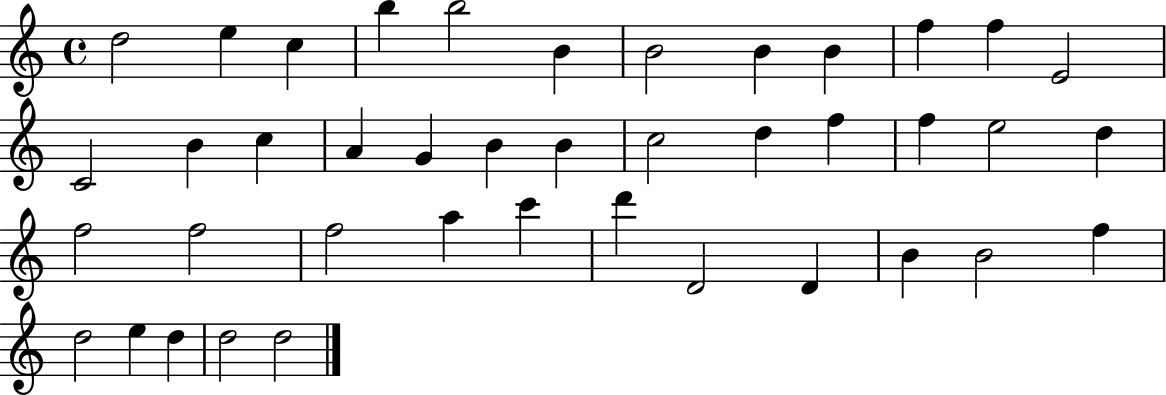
{
  \clef treble
  \time 4/4
  \defaultTimeSignature
  \key c \major
  d''2 e''4 c''4 | b''4 b''2 b'4 | b'2 b'4 b'4 | f''4 f''4 e'2 | \break c'2 b'4 c''4 | a'4 g'4 b'4 b'4 | c''2 d''4 f''4 | f''4 e''2 d''4 | \break f''2 f''2 | f''2 a''4 c'''4 | d'''4 d'2 d'4 | b'4 b'2 f''4 | \break d''2 e''4 d''4 | d''2 d''2 | \bar "|."
}